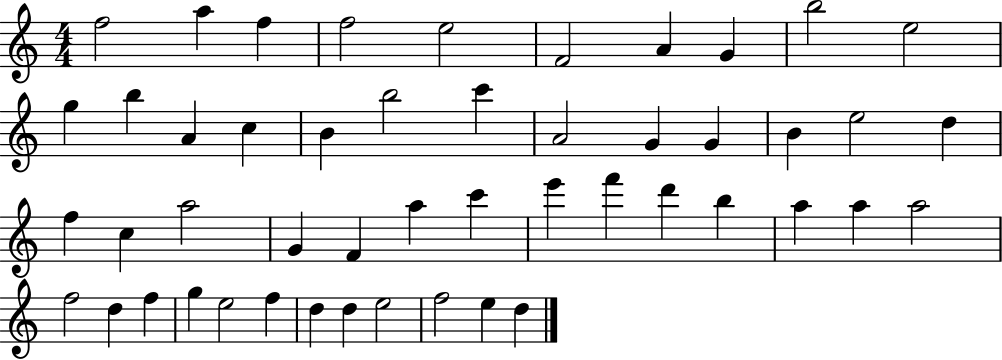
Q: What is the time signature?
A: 4/4